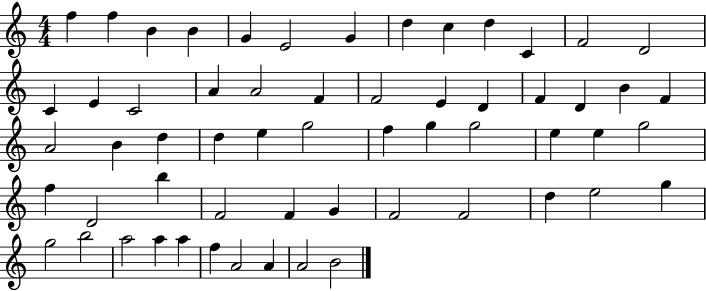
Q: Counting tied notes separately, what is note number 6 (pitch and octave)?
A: E4